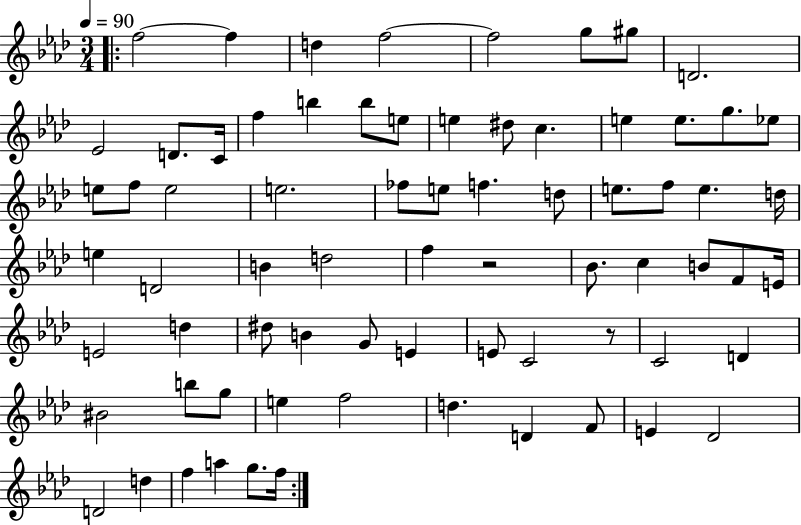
X:1
T:
M:3/4
L:1/8
Q:1/4=90
K:Ab
|: f4- f2 | =d2 f4- | f4 g ^g | =D6 |
E4 =D3/2 C/2 | f2 =b2 =b =e | =e2 ^d c3 | =e2 =e3/2 g3/2 _e |
=e f =e4 | =e6 | _f =e =f3 =d | =e3/2 f =e3 =d/2 |
=e2 =D4 | =B2 =d4 | f2 z4 | B3/2 c2 =B F =E/2 |
=E4 =d2 | ^d =B2 G =E2 | =E C4 z | C4 =D2 |
^B4 =b g | =e2 f4 | =d3 =D2 F | =E2 D4 |
=D4 =d2 | f2 =a2 g3/2 f/2 :|